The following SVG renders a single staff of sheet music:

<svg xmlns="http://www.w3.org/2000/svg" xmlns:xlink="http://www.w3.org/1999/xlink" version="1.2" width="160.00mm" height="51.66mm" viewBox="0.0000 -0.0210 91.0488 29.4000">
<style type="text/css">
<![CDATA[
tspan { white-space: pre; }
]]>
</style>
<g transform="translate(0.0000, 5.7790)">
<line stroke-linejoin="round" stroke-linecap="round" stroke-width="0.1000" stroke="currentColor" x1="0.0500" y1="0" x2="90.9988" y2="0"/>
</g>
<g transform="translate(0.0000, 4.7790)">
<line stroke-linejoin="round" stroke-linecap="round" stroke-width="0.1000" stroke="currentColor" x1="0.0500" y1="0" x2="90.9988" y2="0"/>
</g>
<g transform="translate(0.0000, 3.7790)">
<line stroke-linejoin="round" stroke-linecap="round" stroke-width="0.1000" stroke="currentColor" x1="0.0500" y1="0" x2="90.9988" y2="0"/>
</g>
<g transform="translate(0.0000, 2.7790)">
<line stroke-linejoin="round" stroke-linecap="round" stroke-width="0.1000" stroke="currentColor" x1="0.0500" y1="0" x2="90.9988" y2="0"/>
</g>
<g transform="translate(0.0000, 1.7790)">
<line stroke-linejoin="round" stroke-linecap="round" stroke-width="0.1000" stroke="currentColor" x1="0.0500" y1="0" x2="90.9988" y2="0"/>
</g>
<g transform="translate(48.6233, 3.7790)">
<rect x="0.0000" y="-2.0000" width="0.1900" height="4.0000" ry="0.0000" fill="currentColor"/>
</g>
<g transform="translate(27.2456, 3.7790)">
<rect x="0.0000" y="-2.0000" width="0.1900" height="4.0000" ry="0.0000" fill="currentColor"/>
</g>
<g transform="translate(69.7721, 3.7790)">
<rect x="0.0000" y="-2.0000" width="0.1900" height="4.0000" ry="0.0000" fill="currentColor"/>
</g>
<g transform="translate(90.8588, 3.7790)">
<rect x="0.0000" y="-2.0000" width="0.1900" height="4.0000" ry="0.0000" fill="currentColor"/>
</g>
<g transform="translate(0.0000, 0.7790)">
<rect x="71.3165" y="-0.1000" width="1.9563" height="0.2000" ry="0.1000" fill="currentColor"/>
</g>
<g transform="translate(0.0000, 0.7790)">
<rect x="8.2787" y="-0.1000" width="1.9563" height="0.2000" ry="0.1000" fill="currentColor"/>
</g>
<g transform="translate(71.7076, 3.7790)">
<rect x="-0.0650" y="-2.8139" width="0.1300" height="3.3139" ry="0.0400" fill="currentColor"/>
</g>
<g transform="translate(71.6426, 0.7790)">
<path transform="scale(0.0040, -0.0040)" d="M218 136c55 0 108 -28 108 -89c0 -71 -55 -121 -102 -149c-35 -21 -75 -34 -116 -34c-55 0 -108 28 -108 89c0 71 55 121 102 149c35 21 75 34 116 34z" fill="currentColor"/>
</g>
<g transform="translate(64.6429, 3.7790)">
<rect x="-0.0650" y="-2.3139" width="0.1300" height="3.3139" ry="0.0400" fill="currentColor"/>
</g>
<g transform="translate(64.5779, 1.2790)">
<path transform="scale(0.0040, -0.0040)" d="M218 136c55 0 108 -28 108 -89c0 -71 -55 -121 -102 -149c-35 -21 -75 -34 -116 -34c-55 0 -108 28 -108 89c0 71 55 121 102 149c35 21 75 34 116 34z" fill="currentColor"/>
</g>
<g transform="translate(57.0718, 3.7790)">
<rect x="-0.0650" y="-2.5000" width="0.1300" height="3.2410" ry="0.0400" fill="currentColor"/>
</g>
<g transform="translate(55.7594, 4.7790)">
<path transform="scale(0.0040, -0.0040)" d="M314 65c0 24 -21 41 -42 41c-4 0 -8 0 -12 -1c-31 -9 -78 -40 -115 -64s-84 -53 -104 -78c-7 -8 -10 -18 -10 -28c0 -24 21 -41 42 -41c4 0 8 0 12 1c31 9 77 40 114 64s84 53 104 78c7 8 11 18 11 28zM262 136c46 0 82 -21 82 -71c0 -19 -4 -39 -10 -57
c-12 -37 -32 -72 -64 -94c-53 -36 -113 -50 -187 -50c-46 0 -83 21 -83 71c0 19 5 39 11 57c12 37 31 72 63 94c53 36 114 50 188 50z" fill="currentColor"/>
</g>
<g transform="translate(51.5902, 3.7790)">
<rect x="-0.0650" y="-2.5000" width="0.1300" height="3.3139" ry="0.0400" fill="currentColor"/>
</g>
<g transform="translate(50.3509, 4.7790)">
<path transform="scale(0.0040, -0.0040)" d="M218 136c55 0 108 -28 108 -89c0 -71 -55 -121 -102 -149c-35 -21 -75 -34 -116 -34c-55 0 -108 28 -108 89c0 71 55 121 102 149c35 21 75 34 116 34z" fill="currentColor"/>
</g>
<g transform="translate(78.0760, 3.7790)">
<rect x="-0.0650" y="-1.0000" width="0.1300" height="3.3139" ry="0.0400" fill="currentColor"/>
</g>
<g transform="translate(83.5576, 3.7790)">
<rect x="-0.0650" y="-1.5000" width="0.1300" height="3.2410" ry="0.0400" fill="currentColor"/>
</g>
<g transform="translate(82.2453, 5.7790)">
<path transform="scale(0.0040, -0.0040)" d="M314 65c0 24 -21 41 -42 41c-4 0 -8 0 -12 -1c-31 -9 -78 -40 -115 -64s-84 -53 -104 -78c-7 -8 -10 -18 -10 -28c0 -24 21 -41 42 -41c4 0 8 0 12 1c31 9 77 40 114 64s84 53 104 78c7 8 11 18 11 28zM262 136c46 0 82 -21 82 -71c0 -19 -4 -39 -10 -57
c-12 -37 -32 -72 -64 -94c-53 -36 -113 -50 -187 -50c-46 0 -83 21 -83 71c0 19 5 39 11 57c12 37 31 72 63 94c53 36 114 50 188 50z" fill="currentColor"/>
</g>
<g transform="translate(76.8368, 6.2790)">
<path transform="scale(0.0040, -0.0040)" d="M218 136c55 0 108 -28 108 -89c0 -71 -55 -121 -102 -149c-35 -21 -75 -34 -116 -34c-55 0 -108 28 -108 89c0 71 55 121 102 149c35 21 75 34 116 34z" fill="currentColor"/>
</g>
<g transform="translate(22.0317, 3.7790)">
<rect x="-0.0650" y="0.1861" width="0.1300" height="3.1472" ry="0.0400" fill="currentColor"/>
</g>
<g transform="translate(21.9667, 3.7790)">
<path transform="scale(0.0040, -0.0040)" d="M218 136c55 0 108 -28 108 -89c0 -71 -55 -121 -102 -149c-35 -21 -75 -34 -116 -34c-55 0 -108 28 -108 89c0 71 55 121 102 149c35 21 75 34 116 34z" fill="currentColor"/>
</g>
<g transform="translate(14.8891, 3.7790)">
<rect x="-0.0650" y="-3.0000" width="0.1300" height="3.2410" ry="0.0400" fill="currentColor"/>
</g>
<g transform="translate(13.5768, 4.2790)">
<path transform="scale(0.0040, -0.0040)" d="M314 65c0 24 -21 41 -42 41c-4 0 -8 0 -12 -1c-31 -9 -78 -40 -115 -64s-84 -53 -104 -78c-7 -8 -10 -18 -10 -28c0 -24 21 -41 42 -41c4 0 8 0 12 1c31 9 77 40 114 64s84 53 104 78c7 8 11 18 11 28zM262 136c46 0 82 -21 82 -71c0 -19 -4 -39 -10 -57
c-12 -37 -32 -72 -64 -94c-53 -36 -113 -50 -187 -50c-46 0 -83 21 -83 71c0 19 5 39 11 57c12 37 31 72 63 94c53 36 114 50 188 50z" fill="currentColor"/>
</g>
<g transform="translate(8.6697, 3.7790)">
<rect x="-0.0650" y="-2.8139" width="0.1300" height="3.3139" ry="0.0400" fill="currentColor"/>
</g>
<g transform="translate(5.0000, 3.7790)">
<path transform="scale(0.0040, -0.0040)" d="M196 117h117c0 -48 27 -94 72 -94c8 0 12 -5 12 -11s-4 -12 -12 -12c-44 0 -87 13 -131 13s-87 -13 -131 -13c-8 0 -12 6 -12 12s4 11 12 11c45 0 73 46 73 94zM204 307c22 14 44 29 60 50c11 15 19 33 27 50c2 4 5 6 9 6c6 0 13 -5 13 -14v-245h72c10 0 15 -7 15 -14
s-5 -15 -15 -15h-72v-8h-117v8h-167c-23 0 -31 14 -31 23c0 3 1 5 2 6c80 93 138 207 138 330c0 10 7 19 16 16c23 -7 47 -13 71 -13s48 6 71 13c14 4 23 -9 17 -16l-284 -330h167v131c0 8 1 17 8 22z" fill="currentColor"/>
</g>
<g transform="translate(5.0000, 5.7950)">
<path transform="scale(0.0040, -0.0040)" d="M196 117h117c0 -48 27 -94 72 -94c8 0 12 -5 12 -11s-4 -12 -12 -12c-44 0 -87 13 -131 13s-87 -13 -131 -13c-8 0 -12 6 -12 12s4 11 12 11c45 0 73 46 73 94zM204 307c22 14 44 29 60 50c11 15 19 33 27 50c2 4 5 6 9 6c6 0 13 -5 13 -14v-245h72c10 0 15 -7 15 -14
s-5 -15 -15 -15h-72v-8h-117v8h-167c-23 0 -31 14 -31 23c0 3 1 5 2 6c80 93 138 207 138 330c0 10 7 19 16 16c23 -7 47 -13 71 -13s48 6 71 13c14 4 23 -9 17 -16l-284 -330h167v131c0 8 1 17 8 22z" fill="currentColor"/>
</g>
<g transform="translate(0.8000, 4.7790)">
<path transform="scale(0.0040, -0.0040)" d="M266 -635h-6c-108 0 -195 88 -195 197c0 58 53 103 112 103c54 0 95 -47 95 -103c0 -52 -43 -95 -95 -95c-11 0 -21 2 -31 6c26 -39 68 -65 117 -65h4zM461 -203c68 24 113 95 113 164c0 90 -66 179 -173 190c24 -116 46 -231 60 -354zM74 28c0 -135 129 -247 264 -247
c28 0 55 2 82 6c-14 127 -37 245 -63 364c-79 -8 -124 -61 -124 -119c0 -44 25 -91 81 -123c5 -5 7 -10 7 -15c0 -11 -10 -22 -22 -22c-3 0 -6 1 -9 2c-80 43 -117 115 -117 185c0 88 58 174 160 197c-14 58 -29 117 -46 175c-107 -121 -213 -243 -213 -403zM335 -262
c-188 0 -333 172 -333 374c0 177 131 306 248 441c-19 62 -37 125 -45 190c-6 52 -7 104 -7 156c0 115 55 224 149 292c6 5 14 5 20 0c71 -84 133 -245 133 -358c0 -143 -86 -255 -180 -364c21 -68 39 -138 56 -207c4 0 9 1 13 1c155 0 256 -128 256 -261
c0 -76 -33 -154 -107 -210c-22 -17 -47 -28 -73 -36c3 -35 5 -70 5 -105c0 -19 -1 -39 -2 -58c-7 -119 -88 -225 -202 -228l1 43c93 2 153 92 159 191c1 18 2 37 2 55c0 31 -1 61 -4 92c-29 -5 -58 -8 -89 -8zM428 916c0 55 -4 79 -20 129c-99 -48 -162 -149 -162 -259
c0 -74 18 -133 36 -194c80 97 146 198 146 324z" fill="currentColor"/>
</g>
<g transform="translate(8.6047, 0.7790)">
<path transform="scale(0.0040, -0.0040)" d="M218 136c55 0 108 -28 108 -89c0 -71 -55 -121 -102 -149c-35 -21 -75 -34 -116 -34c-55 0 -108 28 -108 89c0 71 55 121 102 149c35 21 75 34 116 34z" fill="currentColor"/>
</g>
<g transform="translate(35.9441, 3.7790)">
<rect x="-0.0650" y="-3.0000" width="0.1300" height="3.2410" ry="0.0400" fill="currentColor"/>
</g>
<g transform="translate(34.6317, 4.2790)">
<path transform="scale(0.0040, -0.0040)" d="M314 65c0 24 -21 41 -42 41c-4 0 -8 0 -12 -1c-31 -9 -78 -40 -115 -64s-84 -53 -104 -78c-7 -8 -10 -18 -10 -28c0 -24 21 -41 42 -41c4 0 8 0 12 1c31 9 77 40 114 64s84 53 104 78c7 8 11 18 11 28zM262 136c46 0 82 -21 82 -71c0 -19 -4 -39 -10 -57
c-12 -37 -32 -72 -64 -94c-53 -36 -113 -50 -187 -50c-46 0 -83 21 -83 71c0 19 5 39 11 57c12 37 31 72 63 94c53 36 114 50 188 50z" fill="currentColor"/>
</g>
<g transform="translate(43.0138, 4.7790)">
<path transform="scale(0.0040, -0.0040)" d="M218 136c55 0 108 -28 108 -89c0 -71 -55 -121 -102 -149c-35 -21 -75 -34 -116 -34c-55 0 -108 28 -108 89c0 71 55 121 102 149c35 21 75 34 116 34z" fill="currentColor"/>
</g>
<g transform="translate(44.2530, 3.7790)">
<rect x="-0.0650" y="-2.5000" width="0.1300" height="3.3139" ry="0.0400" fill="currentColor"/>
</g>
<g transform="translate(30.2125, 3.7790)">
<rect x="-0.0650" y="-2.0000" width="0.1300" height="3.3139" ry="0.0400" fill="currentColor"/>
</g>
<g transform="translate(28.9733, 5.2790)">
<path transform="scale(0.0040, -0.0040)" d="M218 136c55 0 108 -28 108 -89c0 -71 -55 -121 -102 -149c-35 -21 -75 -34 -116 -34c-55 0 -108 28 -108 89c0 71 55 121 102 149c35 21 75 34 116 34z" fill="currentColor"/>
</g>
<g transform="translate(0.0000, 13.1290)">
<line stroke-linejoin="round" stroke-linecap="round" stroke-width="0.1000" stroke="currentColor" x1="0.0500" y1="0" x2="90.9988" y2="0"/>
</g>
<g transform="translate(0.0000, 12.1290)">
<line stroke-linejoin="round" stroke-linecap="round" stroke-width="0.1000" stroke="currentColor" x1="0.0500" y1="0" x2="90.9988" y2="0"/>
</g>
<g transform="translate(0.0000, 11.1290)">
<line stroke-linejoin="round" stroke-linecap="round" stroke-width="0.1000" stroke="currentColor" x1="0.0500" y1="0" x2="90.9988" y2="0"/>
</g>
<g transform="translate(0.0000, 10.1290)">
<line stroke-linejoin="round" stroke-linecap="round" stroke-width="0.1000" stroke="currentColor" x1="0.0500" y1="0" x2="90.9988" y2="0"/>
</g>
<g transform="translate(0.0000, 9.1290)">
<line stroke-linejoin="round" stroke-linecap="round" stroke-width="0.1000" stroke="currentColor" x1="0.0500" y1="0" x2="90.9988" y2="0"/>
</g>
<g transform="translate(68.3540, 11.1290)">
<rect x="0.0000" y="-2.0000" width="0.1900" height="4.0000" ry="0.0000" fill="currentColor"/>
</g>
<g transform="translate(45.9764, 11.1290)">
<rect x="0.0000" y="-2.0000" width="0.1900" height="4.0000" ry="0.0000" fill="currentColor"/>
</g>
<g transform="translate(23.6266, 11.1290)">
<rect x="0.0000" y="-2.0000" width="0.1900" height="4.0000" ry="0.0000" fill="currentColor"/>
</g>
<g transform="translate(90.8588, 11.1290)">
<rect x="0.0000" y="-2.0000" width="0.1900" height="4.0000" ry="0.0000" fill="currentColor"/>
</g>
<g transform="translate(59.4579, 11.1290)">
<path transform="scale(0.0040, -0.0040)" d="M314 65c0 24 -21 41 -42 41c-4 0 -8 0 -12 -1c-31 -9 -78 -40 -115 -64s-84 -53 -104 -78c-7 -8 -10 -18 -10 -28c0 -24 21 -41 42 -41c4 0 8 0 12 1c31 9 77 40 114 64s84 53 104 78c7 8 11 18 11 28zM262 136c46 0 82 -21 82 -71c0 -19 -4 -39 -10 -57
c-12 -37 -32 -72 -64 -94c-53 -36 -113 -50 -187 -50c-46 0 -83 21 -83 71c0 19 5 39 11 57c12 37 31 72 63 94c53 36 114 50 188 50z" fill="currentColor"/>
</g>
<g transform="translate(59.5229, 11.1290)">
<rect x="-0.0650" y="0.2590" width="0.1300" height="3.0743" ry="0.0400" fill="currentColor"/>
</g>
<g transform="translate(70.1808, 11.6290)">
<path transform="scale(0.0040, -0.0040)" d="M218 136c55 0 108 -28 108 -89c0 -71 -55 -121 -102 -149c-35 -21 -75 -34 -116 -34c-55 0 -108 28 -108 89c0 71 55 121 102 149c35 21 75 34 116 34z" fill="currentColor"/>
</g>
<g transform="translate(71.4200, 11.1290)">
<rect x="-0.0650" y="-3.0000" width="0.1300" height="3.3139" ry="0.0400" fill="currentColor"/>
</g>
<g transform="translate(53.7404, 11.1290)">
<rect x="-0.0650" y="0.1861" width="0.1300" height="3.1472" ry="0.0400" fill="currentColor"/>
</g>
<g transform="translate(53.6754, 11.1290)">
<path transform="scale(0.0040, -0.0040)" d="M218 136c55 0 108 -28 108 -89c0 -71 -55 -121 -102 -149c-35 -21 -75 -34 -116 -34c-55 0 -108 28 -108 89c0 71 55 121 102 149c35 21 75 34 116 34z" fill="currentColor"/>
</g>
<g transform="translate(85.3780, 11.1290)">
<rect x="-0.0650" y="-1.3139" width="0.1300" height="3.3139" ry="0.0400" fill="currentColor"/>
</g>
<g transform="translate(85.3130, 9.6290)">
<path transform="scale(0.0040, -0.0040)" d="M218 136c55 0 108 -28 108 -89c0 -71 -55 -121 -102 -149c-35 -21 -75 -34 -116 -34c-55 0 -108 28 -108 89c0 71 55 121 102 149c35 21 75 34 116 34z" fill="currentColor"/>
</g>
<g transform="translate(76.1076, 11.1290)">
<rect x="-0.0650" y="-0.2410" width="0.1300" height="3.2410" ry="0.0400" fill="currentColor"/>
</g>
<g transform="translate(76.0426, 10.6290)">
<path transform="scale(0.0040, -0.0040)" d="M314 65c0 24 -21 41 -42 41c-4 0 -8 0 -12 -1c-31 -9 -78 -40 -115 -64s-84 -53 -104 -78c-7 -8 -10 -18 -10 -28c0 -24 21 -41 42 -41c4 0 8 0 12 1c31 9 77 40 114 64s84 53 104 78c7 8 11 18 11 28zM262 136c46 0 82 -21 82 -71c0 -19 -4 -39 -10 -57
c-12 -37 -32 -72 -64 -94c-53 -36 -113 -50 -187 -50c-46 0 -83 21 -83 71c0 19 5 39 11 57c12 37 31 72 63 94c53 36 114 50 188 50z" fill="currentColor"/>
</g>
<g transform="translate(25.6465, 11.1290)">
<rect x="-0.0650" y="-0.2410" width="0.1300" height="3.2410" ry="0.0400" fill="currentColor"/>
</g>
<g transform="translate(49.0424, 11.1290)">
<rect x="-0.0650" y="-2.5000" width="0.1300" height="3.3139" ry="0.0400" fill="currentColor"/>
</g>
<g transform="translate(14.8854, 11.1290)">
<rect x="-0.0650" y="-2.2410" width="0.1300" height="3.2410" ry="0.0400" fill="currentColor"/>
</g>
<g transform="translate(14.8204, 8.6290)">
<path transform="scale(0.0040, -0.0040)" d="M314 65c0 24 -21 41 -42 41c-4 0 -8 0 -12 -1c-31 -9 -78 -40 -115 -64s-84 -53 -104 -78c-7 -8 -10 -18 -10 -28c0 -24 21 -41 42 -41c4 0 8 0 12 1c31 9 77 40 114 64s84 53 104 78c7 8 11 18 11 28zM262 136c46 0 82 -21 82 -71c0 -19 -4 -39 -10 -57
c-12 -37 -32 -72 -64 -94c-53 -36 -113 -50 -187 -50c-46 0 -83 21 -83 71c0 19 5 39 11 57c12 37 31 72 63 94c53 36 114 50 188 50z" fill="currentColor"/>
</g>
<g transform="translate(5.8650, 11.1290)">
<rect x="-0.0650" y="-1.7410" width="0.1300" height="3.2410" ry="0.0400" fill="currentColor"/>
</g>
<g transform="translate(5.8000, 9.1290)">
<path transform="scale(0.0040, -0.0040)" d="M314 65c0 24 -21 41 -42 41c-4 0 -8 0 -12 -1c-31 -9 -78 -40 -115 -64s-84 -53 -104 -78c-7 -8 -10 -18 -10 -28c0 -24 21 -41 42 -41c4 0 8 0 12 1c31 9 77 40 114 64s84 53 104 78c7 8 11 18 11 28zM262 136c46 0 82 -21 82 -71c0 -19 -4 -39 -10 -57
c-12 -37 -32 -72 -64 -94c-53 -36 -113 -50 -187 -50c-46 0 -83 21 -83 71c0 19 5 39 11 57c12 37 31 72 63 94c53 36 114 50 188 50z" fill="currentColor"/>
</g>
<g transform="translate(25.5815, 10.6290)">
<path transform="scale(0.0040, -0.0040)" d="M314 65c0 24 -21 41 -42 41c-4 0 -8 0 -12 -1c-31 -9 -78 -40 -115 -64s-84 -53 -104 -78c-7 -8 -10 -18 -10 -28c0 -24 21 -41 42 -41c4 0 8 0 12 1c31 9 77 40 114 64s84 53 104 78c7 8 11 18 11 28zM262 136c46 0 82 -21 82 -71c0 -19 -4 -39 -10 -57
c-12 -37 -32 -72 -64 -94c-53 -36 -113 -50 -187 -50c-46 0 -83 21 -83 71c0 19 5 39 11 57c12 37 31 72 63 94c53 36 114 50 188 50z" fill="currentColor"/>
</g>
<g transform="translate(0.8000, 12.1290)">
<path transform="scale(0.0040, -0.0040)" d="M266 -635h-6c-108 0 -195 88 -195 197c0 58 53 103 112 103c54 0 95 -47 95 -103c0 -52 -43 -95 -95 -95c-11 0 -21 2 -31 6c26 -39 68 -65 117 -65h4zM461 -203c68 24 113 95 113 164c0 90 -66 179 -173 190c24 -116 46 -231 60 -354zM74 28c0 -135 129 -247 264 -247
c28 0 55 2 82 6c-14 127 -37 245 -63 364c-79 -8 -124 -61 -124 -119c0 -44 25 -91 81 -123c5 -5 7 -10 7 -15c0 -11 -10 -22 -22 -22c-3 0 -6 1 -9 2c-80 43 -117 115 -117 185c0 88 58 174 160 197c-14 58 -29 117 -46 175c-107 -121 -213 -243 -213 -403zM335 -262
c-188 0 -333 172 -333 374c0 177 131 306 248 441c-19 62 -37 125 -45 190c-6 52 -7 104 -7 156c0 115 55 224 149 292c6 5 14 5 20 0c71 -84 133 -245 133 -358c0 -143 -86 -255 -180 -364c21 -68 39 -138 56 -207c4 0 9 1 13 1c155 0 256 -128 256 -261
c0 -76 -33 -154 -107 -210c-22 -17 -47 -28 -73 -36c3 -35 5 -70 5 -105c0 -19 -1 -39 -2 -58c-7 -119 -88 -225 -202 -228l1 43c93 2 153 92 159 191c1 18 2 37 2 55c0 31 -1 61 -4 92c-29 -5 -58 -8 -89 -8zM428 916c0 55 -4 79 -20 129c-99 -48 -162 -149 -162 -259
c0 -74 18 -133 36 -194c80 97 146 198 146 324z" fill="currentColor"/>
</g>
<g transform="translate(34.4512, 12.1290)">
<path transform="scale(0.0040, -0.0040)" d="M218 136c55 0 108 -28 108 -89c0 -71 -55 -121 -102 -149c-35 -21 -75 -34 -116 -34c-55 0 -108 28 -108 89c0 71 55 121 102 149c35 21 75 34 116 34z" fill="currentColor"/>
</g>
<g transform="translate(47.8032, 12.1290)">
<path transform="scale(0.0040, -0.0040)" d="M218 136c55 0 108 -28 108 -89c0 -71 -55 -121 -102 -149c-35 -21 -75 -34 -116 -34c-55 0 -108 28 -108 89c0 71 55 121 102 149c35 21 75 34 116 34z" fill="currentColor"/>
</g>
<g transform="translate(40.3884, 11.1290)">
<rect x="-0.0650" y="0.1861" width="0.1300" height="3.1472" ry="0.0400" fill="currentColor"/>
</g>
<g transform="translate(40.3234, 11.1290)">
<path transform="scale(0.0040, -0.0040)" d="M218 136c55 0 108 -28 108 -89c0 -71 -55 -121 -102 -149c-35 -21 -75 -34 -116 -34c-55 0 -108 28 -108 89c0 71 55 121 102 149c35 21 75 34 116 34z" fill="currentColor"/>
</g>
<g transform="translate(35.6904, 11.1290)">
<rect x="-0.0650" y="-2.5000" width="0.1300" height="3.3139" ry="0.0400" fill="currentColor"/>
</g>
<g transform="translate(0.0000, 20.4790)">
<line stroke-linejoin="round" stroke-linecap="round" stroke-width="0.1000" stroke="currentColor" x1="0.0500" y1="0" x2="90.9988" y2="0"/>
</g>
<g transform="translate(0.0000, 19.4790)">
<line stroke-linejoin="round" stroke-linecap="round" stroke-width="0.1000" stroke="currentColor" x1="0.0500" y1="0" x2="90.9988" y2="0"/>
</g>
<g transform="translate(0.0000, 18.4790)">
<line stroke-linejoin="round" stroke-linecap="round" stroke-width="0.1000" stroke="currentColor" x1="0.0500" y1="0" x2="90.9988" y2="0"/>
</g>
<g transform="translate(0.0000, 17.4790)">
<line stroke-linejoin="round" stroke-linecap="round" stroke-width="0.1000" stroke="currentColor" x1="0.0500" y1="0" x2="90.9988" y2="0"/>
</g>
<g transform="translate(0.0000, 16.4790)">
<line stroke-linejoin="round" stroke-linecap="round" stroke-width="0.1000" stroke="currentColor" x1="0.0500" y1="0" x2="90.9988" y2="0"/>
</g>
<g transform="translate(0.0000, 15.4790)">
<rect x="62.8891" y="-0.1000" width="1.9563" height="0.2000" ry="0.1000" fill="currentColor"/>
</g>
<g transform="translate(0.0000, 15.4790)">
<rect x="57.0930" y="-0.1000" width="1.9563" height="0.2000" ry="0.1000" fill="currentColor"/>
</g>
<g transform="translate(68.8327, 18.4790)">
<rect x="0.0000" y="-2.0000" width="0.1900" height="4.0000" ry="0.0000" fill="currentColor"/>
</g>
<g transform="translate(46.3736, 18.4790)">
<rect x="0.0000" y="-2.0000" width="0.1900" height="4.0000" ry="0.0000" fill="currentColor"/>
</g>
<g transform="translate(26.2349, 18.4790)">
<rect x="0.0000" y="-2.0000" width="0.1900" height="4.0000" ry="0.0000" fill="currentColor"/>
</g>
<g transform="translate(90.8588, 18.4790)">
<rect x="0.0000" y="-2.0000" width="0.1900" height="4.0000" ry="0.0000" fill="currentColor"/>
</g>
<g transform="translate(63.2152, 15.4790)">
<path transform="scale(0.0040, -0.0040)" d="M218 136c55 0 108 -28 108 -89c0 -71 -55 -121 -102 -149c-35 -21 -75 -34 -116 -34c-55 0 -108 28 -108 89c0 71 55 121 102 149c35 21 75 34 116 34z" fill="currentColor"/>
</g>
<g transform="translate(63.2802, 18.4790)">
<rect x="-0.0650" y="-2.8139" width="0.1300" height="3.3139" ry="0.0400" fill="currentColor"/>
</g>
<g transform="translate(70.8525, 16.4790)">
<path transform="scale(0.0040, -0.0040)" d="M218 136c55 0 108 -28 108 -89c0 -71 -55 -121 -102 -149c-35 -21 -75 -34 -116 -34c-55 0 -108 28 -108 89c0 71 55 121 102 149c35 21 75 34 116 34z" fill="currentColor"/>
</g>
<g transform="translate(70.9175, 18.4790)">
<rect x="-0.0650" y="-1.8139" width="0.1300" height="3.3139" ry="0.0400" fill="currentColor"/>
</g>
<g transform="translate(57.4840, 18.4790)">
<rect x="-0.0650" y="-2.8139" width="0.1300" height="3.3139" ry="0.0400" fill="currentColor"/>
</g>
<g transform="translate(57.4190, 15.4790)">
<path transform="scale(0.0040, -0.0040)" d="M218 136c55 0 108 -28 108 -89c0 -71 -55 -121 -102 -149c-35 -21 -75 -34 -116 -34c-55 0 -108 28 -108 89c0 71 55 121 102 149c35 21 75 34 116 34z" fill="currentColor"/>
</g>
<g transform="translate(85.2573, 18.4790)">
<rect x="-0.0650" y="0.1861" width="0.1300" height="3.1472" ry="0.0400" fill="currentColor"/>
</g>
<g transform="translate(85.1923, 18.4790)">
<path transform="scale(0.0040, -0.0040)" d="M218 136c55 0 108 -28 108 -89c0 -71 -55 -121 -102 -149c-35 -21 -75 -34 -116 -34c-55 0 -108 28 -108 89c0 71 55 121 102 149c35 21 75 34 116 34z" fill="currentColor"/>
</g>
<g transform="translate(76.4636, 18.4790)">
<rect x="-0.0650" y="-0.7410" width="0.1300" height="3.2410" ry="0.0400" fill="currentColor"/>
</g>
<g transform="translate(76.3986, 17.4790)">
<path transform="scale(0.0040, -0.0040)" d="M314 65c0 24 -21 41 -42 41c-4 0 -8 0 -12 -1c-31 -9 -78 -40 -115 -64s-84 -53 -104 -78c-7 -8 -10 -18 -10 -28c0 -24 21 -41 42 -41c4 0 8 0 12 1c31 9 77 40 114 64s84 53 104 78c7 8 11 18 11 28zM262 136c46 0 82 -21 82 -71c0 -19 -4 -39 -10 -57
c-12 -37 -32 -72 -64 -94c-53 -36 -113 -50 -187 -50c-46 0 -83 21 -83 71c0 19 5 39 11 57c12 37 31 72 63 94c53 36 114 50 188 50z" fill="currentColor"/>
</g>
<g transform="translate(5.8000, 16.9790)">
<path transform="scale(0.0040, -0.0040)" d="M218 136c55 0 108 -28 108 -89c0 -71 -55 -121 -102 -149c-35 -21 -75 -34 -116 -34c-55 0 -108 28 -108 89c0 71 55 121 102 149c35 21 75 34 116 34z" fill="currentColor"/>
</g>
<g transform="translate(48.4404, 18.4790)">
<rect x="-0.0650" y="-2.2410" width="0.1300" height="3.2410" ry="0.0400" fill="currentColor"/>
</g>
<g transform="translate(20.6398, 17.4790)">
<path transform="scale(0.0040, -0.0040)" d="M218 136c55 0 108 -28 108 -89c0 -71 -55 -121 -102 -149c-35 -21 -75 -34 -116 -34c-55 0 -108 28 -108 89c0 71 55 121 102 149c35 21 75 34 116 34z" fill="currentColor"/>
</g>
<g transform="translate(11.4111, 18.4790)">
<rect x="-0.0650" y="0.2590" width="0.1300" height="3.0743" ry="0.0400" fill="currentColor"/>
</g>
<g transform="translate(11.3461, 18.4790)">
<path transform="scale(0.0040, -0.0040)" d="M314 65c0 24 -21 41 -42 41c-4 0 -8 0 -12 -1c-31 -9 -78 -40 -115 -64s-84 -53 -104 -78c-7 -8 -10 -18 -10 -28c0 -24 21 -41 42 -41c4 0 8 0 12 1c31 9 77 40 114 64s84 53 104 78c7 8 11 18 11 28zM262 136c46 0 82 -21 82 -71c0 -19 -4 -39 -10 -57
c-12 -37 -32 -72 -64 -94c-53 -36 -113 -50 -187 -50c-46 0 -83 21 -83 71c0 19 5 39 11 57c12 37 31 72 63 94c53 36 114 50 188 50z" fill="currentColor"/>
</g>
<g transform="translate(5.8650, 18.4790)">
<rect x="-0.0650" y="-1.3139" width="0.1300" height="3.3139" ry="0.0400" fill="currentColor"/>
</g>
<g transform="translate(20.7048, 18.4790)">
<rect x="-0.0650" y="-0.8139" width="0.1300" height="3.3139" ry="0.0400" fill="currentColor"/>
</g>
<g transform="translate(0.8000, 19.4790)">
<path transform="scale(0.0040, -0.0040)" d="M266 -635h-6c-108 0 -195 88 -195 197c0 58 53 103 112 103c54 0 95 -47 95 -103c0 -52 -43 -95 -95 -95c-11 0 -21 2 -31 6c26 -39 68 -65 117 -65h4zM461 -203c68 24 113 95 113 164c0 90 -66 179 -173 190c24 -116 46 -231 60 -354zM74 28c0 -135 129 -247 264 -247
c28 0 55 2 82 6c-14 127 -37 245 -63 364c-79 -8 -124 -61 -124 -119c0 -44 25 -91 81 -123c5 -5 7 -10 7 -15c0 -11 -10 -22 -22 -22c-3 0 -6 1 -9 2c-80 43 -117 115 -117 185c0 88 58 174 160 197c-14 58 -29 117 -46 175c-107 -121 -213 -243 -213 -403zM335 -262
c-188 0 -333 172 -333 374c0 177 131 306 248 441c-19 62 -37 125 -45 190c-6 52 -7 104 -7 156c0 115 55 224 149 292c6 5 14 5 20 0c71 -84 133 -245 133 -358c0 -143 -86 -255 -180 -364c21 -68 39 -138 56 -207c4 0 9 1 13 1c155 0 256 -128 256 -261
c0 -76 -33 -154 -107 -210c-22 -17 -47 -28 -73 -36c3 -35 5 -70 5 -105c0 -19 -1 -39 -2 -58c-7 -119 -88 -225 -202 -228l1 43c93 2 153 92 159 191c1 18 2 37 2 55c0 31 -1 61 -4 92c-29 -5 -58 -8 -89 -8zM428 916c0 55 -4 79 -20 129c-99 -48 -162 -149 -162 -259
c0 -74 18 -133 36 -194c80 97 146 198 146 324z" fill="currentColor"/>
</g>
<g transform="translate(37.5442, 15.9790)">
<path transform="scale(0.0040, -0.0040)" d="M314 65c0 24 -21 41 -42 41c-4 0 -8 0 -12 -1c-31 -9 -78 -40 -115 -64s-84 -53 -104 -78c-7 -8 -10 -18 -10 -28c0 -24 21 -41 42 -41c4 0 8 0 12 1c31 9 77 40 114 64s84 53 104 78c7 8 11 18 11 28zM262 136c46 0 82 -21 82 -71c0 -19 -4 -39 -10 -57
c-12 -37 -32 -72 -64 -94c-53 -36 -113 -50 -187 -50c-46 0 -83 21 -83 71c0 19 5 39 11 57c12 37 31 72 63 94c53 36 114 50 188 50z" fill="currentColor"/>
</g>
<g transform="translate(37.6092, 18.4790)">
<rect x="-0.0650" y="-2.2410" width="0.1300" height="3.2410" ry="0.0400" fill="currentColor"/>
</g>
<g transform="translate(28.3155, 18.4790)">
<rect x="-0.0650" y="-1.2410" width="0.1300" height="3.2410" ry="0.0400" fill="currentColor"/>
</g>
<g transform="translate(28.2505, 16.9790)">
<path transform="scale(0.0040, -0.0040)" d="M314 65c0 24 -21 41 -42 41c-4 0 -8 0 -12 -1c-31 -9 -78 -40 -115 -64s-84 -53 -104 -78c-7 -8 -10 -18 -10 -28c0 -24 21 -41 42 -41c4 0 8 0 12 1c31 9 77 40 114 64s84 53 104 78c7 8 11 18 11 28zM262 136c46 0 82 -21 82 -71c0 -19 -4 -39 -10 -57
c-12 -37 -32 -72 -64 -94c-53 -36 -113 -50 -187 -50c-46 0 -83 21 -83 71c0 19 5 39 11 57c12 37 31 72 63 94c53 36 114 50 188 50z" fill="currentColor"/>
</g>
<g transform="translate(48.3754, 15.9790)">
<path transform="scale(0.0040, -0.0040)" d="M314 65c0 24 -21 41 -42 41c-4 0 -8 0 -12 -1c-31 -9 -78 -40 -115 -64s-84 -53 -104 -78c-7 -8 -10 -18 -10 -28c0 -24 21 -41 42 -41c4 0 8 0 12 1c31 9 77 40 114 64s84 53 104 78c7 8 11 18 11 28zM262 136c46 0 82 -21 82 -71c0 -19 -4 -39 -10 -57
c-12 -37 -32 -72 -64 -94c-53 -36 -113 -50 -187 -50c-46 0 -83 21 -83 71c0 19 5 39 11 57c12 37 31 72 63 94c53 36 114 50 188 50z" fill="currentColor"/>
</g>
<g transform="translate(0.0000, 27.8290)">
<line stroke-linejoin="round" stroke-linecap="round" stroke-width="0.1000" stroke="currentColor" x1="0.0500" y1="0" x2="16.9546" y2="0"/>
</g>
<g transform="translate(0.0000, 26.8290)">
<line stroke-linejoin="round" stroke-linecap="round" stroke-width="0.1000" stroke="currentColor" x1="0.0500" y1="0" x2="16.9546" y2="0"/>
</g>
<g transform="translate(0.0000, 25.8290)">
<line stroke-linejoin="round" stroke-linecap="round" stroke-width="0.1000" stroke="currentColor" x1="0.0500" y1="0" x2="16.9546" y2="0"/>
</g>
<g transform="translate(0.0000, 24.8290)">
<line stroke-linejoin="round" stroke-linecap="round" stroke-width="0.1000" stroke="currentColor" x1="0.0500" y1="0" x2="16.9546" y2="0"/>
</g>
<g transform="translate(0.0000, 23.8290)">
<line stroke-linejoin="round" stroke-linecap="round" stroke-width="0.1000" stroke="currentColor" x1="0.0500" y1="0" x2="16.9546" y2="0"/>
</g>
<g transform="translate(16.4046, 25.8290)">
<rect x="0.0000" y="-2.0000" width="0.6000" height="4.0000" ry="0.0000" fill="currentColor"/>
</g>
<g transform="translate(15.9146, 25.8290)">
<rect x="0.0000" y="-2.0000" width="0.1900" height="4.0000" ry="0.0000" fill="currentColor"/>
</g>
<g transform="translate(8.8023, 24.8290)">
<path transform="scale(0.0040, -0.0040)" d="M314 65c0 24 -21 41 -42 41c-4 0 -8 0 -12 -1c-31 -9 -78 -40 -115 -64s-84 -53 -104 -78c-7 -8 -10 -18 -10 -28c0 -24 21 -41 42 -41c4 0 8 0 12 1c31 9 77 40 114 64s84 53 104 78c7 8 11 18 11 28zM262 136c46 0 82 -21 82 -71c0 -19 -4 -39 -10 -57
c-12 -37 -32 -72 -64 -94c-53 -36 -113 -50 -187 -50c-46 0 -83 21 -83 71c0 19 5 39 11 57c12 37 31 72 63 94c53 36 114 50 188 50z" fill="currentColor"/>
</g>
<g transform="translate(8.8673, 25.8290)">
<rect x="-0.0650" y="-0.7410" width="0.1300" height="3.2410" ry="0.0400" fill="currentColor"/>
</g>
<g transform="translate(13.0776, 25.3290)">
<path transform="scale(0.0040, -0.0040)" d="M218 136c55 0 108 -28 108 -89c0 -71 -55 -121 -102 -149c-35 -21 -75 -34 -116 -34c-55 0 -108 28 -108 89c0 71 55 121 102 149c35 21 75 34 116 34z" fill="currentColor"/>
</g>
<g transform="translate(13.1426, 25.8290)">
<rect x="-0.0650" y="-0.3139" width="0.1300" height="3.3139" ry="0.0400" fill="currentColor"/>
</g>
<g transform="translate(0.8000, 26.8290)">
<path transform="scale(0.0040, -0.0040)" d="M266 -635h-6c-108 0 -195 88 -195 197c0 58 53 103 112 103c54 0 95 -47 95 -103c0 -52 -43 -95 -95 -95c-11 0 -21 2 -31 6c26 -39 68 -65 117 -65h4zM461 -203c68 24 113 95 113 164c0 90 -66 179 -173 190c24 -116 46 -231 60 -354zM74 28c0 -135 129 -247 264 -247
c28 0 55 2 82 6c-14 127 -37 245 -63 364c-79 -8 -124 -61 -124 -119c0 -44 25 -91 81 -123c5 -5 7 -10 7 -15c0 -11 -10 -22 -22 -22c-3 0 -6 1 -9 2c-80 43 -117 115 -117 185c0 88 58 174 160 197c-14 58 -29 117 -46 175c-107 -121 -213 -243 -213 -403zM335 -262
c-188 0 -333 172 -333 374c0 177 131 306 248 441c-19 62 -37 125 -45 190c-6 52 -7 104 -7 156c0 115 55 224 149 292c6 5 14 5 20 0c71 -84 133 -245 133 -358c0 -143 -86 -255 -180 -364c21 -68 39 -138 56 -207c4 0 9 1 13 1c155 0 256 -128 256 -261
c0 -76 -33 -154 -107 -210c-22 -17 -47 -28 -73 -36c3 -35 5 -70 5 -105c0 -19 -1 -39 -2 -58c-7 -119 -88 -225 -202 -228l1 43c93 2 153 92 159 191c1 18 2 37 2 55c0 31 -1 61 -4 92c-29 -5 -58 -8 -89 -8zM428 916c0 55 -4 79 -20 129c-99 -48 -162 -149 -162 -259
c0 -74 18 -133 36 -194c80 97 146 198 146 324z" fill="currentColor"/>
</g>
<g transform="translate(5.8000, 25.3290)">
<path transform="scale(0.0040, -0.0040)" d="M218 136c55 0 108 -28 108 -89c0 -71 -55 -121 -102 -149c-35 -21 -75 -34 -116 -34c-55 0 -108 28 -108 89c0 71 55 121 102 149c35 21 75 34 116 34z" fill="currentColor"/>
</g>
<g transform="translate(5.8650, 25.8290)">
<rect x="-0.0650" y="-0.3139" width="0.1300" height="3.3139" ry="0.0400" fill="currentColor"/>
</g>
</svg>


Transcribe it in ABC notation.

X:1
T:
M:4/4
L:1/8
K:C
a2 A4 B2 | F2 A4 G2 | G2 G4 g2 | a2 D2 E4 |
f4 g4 | c4 G2 B2 | G2 B2 B4 | A2 c4 e2 |
e2 B4 d2 | e4 g4 | g4 a2 a2 | f2 d4 B2 |
c2 d4 c2 |]